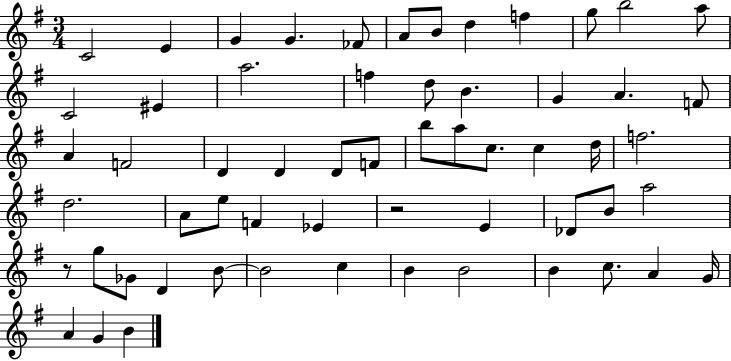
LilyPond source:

{
  \clef treble
  \numericTimeSignature
  \time 3/4
  \key g \major
  c'2 e'4 | g'4 g'4. fes'8 | a'8 b'8 d''4 f''4 | g''8 b''2 a''8 | \break c'2 eis'4 | a''2. | f''4 d''8 b'4. | g'4 a'4. f'8 | \break a'4 f'2 | d'4 d'4 d'8 f'8 | b''8 a''8 c''8. c''4 d''16 | f''2. | \break d''2. | a'8 e''8 f'4 ees'4 | r2 e'4 | des'8 b'8 a''2 | \break r8 g''8 ges'8 d'4 b'8~ | b'2 c''4 | b'4 b'2 | b'4 c''8. a'4 g'16 | \break a'4 g'4 b'4 | \bar "|."
}